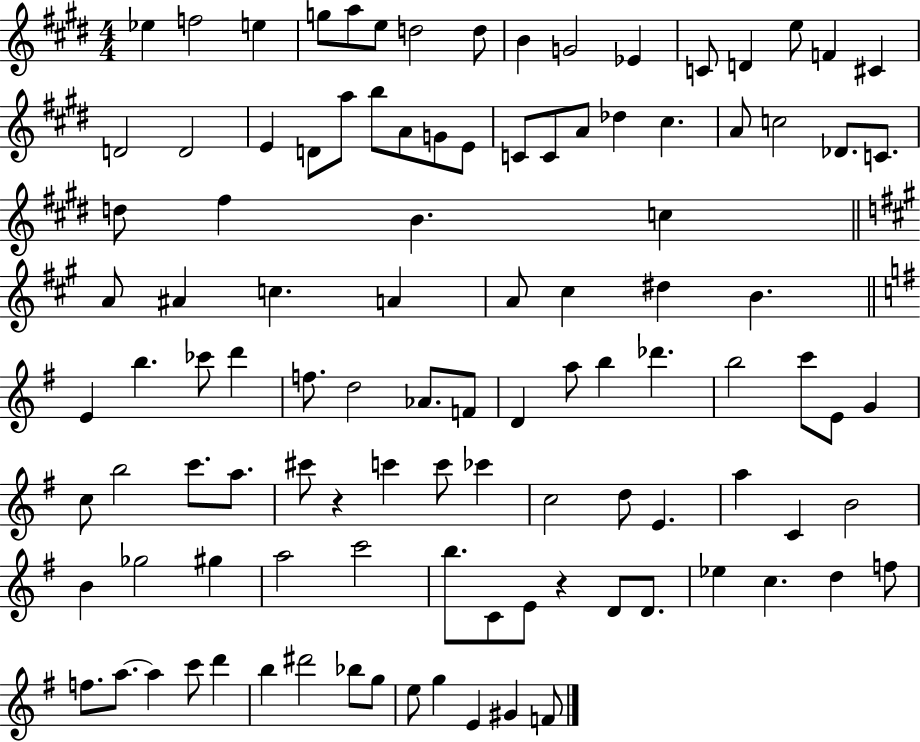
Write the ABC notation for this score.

X:1
T:
M:4/4
L:1/8
K:E
_e2 =f4 =e2 | =g a e =d4 =d | B2 =G4 _E2 | =C =D2 e =F2 ^C2 |
=D4 =D4 | E2 =D a b A =G E | =C =C A _d2 ^c3 | A =c4 _D3/2 =C3/2 |
=d f2 B3 =c2 ||
K:A
A ^A2 =c3 =A2 | A c2 ^d2 B3 ||
K:Em
E2 b3 _c' d'2 | =f3/2 d4 _A3/2 =F | D2 a b2 _d'3 | b4 c' E G2 |
c b4 c'3/2 a3/2 | ^c' z2 =c'2 =c' _c'2 | c4 d E3 | a2 C2 B4 |
B2 _g4 ^g2 | a4 c'4 | b3/2 C E z2 D D3/2 | _e2 c3 d2 =f |
=f3/2 a3/2- a2 c' d'2 | b2 ^d'4 _b g | e g2 E2 ^G2 =F |]